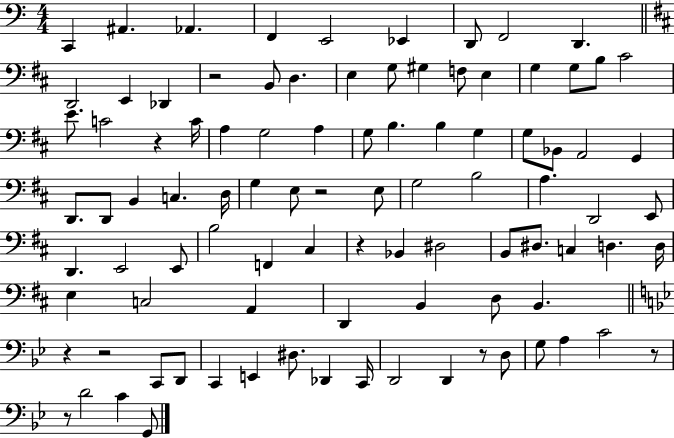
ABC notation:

X:1
T:
M:4/4
L:1/8
K:C clef=bass
C,,2 ^A,,3 _A,,3 | F,,2 E,,4 _E,,2 | D,, F,,4 D,,3 ||
K:Bm clef=bass
D,,4 E,,2 _D,,2 | z4 B,, D,3 | E,2 G, ^G,2 =F, E,2 | G,2 G, B, C4 |
E3/2 =C4 z2 =C/2 | A,2 G,4 A,2 | G, B,3 B,2 G,2 | G, _B,, A,,4 G,,2 |
D,,3/2 D,, B,,2 =C,3 D,/2 | G,2 E, z4 E, | G,4 B,4 | A,3 D,,4 E,, |
D,,3 E,,4 E,, | B,4 =F,,2 C,2 | z2 _B,,2 ^D,4 | B,, ^D,3/2 =C,2 =D,3 =D,/2 |
E,2 =C,4 A,,2 | D,,2 B,,2 D, B,,3 ||
K:Bb clef=bass
z2 z4 C,, D,, | C,,2 =E,,2 ^D,3/2 _D,,2 C,,/2 | D,,4 D,,2 z D, | G, A,2 C4 z |
z D4 C2 G,, |]